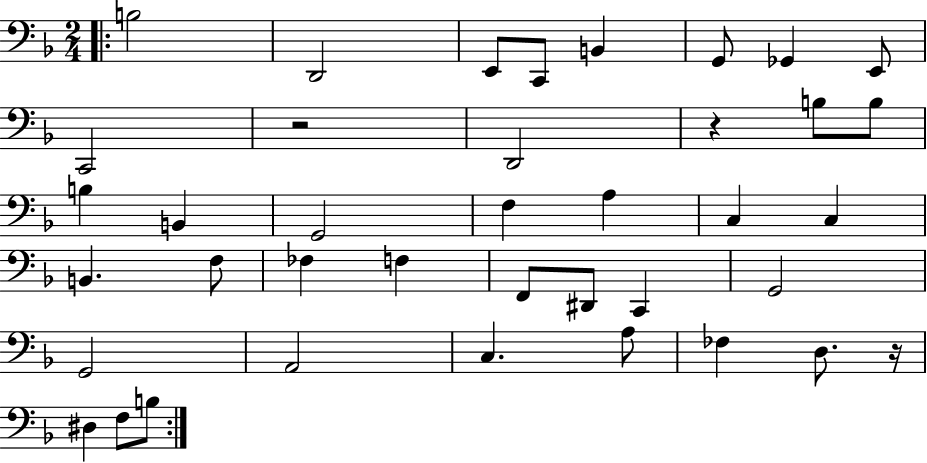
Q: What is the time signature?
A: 2/4